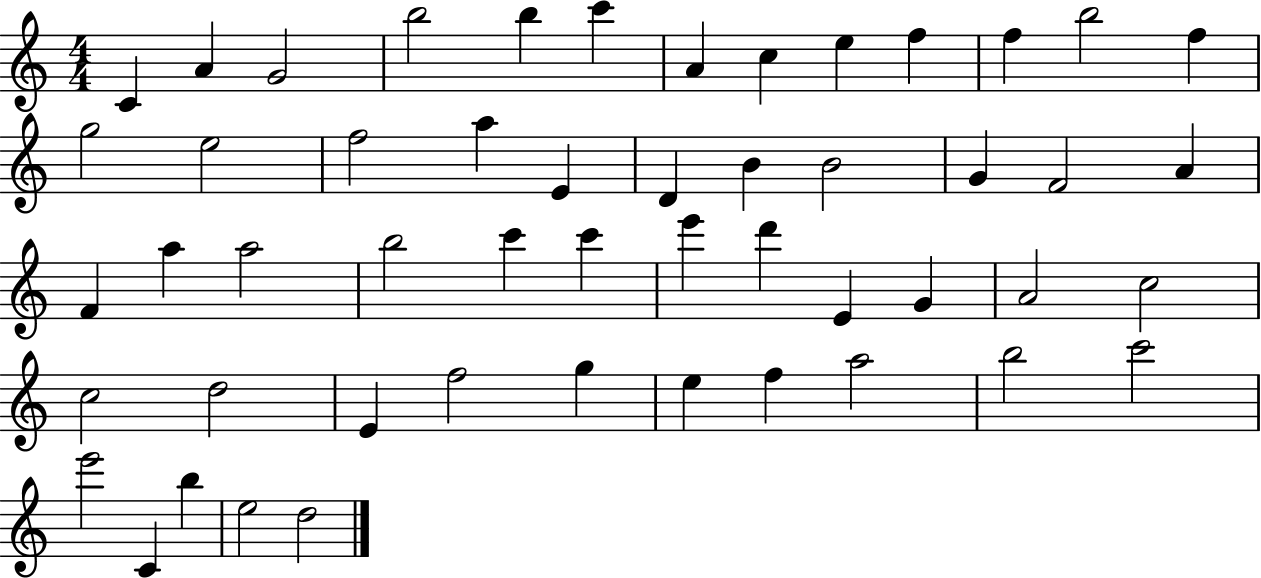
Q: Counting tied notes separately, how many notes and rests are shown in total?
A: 51